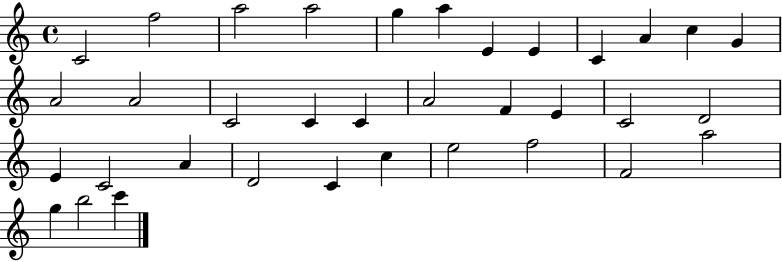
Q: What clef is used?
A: treble